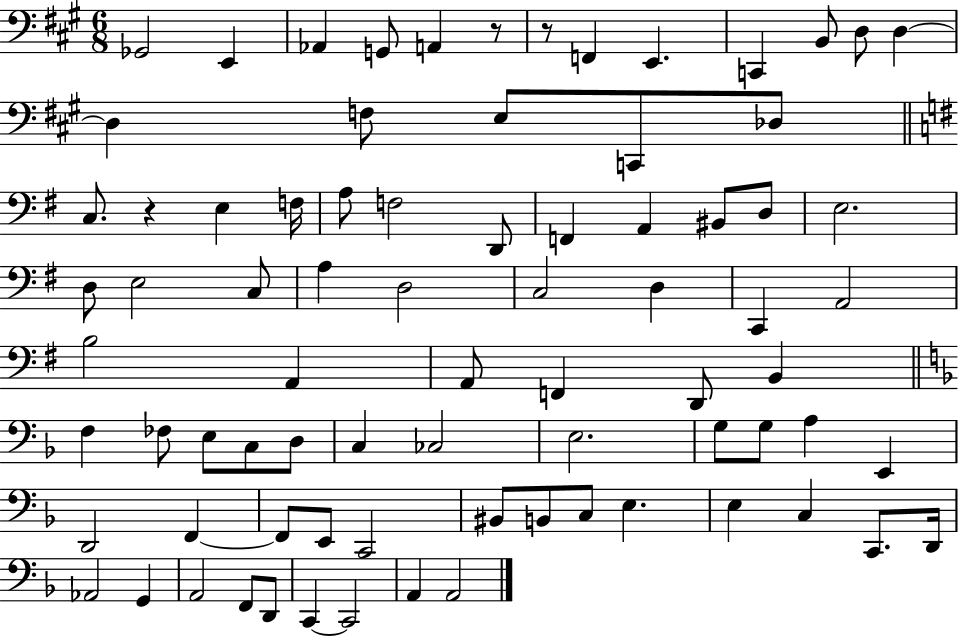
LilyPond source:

{
  \clef bass
  \numericTimeSignature
  \time 6/8
  \key a \major
  ges,2 e,4 | aes,4 g,8 a,4 r8 | r8 f,4 e,4. | c,4 b,8 d8 d4~ | \break d4 f8 e8 c,8 des8 | \bar "||" \break \key e \minor c8. r4 e4 f16 | a8 f2 d,8 | f,4 a,4 bis,8 d8 | e2. | \break d8 e2 c8 | a4 d2 | c2 d4 | c,4 a,2 | \break b2 a,4 | a,8 f,4 d,8 b,4 | \bar "||" \break \key f \major f4 fes8 e8 c8 d8 | c4 ces2 | e2. | g8 g8 a4 e,4 | \break d,2 f,4~ | f,8 e,8 c,2 | bis,8 b,8 c8 e4. | e4 c4 c,8. d,16 | \break aes,2 g,4 | a,2 f,8 d,8 | c,4~ c,2 | a,4 a,2 | \break \bar "|."
}